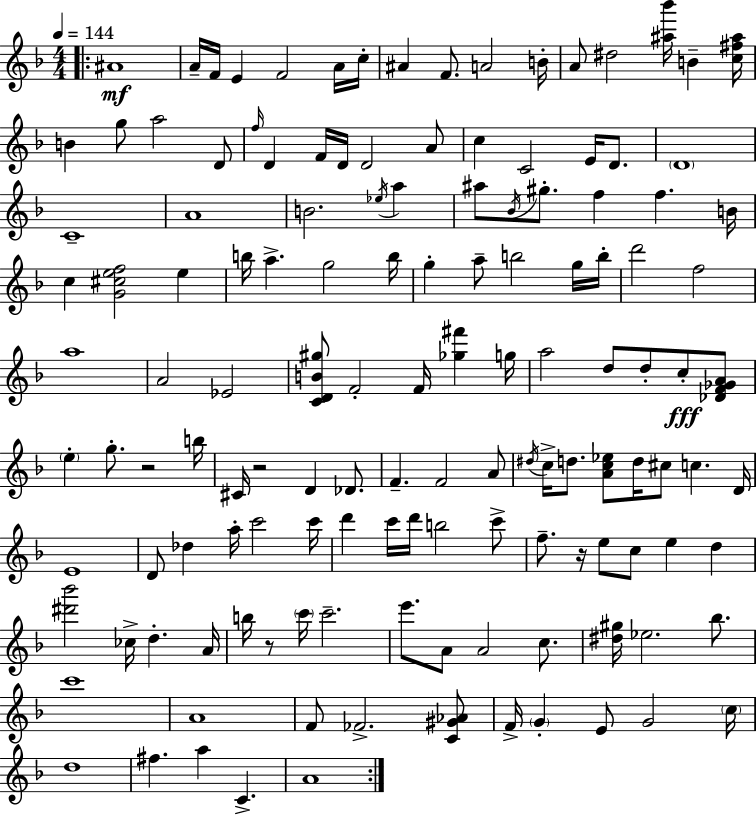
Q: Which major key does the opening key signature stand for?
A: F major